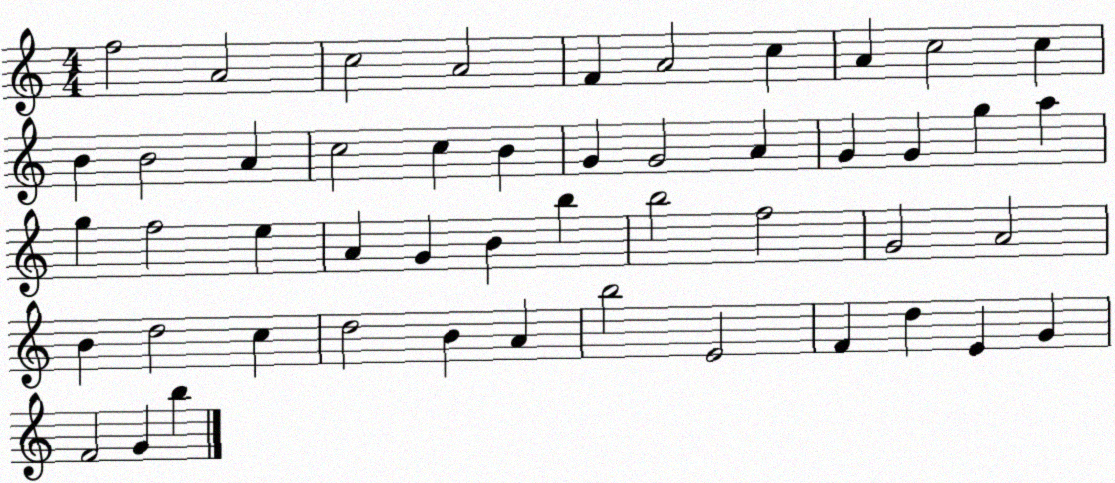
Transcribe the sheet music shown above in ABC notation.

X:1
T:
M:4/4
L:1/8
K:C
f4 A4 | c4 A4 | F2 A4 c2 | A2 c4 c2 |
B2 B4 A2 | c4 c2 B2 | G2 G4 A2 | G2 G2 g2 a2 |
g2 f4 e2 | A2 G2 B2 b2 | b4 f4 | G4 A4 |
B2 d4 c2 | d4 B2 A2 | b4 E4 | F2 d2 E2 G2 |
F4 G2 b2 |]